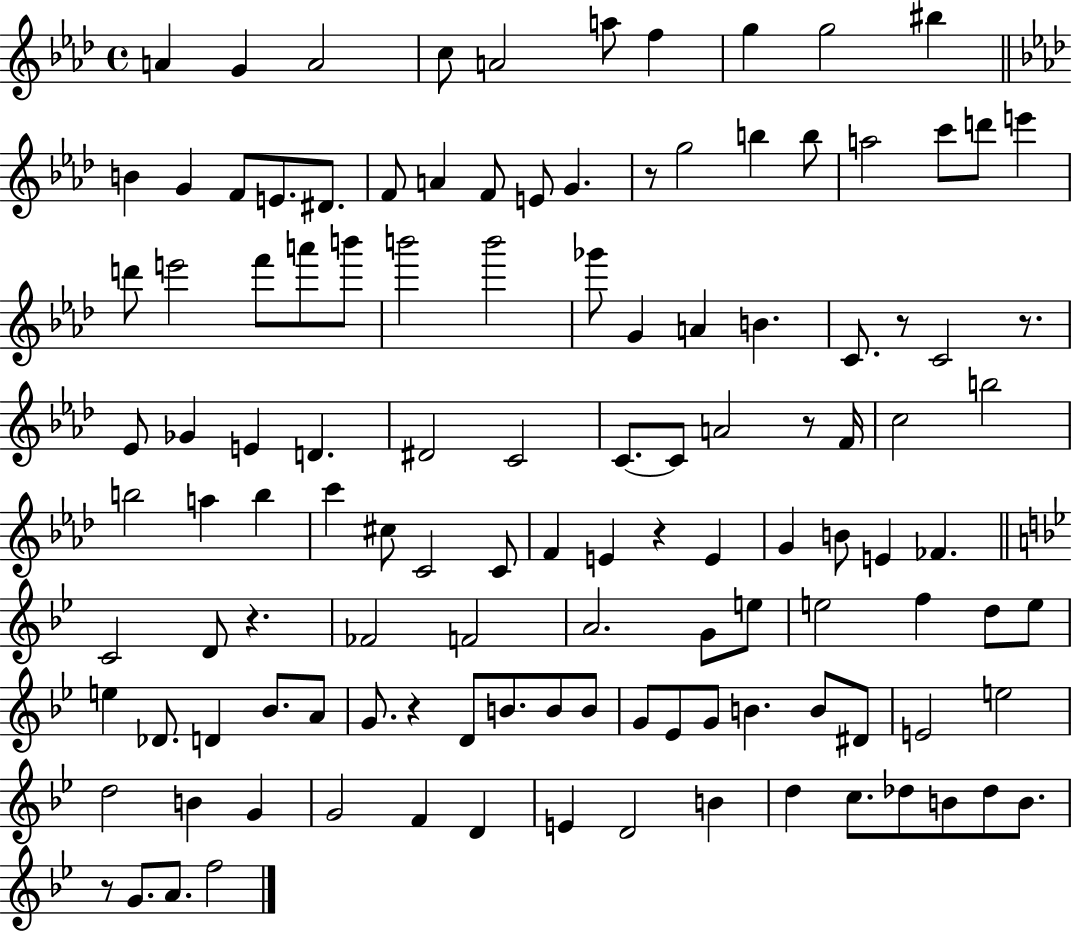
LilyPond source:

{
  \clef treble
  \time 4/4
  \defaultTimeSignature
  \key aes \major
  a'4 g'4 a'2 | c''8 a'2 a''8 f''4 | g''4 g''2 bis''4 | \bar "||" \break \key aes \major b'4 g'4 f'8 e'8. dis'8. | f'8 a'4 f'8 e'8 g'4. | r8 g''2 b''4 b''8 | a''2 c'''8 d'''8 e'''4 | \break d'''8 e'''2 f'''8 a'''8 b'''8 | b'''2 b'''2 | ges'''8 g'4 a'4 b'4. | c'8. r8 c'2 r8. | \break ees'8 ges'4 e'4 d'4. | dis'2 c'2 | c'8.~ c'8 a'2 r8 f'16 | c''2 b''2 | \break b''2 a''4 b''4 | c'''4 cis''8 c'2 c'8 | f'4 e'4 r4 e'4 | g'4 b'8 e'4 fes'4. | \break \bar "||" \break \key bes \major c'2 d'8 r4. | fes'2 f'2 | a'2. g'8 e''8 | e''2 f''4 d''8 e''8 | \break e''4 des'8. d'4 bes'8. a'8 | g'8. r4 d'8 b'8. b'8 b'8 | g'8 ees'8 g'8 b'4. b'8 dis'8 | e'2 e''2 | \break d''2 b'4 g'4 | g'2 f'4 d'4 | e'4 d'2 b'4 | d''4 c''8. des''8 b'8 des''8 b'8. | \break r8 g'8. a'8. f''2 | \bar "|."
}